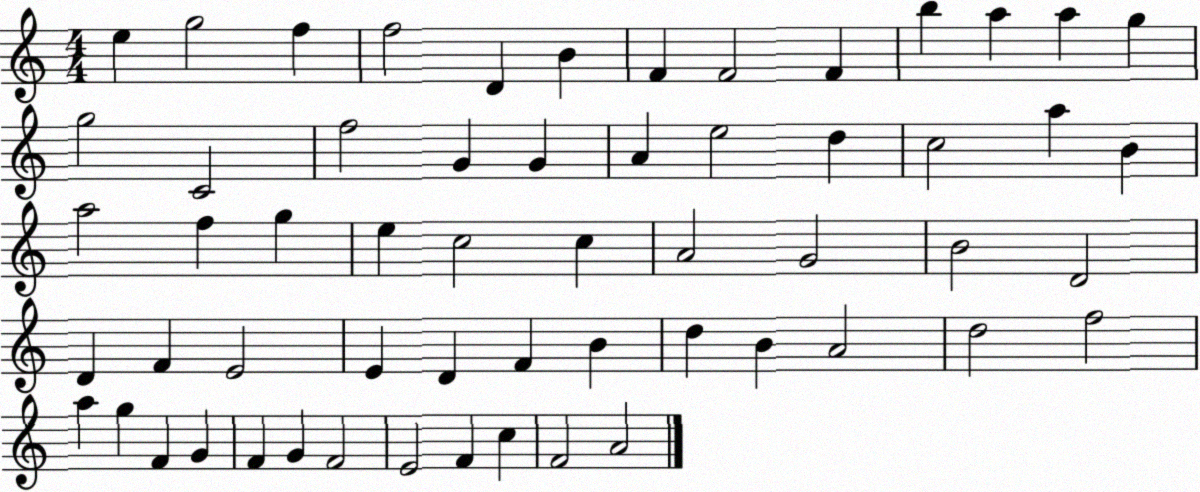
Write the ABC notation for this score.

X:1
T:
M:4/4
L:1/8
K:C
e2 g4 f2 | f4 D2 B2 | F2 F4 F2 | b2 a2 a2 g2 |
g4 C4 | f4 G2 G2 | A2 e4 d2 | c4 a2 B2 |
a4 f2 g2 | e2 c4 c2 | A4 G4 | B4 D4 |
D2 F2 E4 | E2 D2 F2 B2 | d2 B2 A4 | d4 f4 |
a2 g2 F2 G2 | F2 G2 F4 | E4 F2 c2 | F4 A4 |]